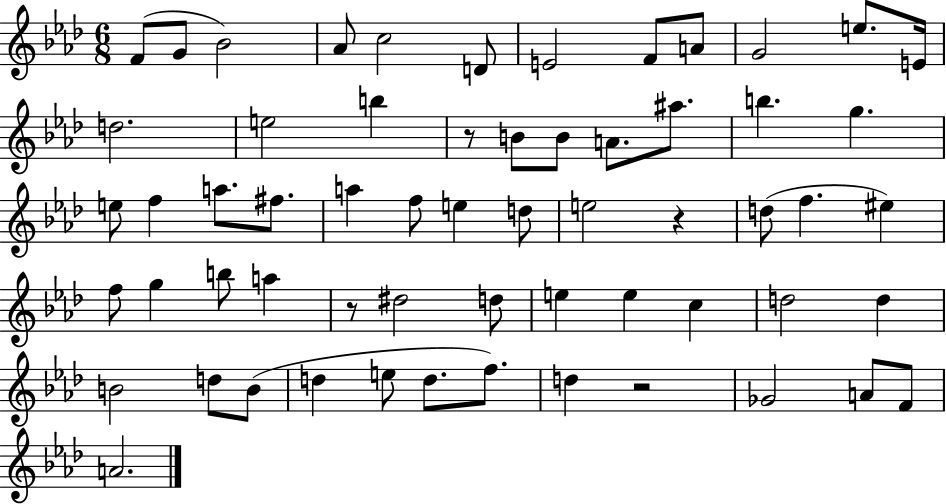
{
  \clef treble
  \numericTimeSignature
  \time 6/8
  \key aes \major
  f'8( g'8 bes'2) | aes'8 c''2 d'8 | e'2 f'8 a'8 | g'2 e''8. e'16 | \break d''2. | e''2 b''4 | r8 b'8 b'8 a'8. ais''8. | b''4. g''4. | \break e''8 f''4 a''8. fis''8. | a''4 f''8 e''4 d''8 | e''2 r4 | d''8( f''4. eis''4) | \break f''8 g''4 b''8 a''4 | r8 dis''2 d''8 | e''4 e''4 c''4 | d''2 d''4 | \break b'2 d''8 b'8( | d''4 e''8 d''8. f''8.) | d''4 r2 | ges'2 a'8 f'8 | \break a'2. | \bar "|."
}